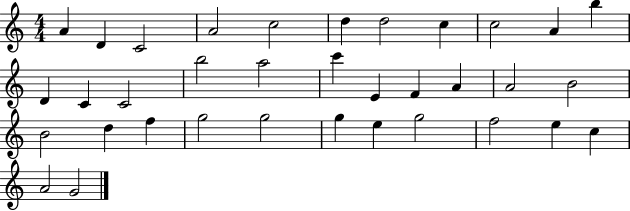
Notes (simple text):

A4/q D4/q C4/h A4/h C5/h D5/q D5/h C5/q C5/h A4/q B5/q D4/q C4/q C4/h B5/h A5/h C6/q E4/q F4/q A4/q A4/h B4/h B4/h D5/q F5/q G5/h G5/h G5/q E5/q G5/h F5/h E5/q C5/q A4/h G4/h